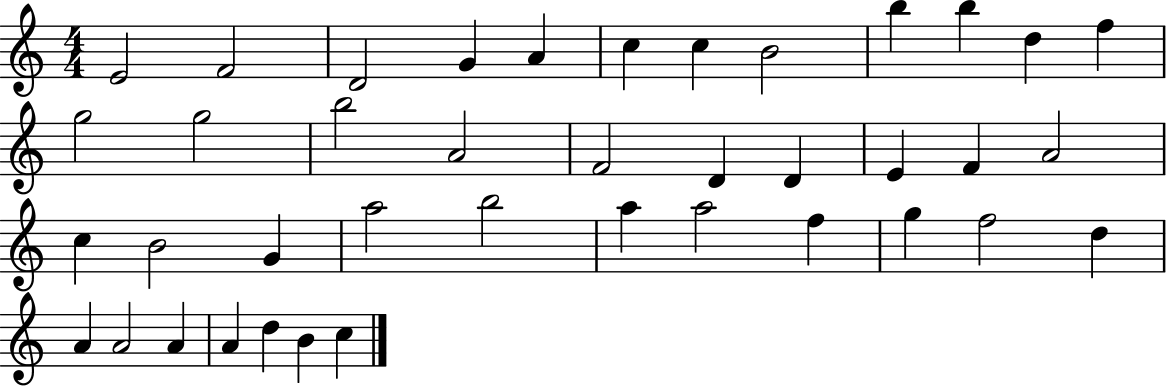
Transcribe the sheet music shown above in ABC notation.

X:1
T:
M:4/4
L:1/8
K:C
E4 F4 | D4 G2 A2 | c2 c2 B4 | b2 b2 d2 f2 |
g4 g4 | b4 A4 | F4 D2 D2 | E2 F2 A4 |
c2 B4 G2 | a4 b4 | a2 a4 f2 | g2 f4 d2 |
A2 A4 A2 | A2 d2 B2 c2 |]